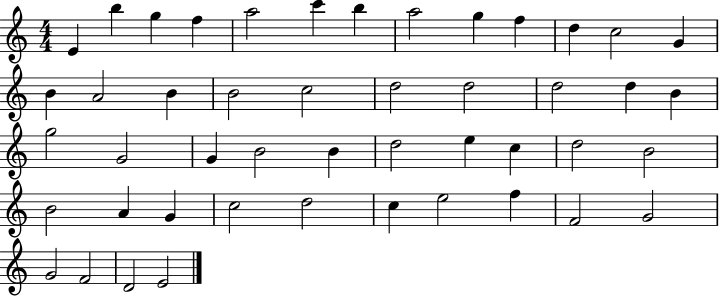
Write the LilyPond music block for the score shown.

{
  \clef treble
  \numericTimeSignature
  \time 4/4
  \key c \major
  e'4 b''4 g''4 f''4 | a''2 c'''4 b''4 | a''2 g''4 f''4 | d''4 c''2 g'4 | \break b'4 a'2 b'4 | b'2 c''2 | d''2 d''2 | d''2 d''4 b'4 | \break g''2 g'2 | g'4 b'2 b'4 | d''2 e''4 c''4 | d''2 b'2 | \break b'2 a'4 g'4 | c''2 d''2 | c''4 e''2 f''4 | f'2 g'2 | \break g'2 f'2 | d'2 e'2 | \bar "|."
}